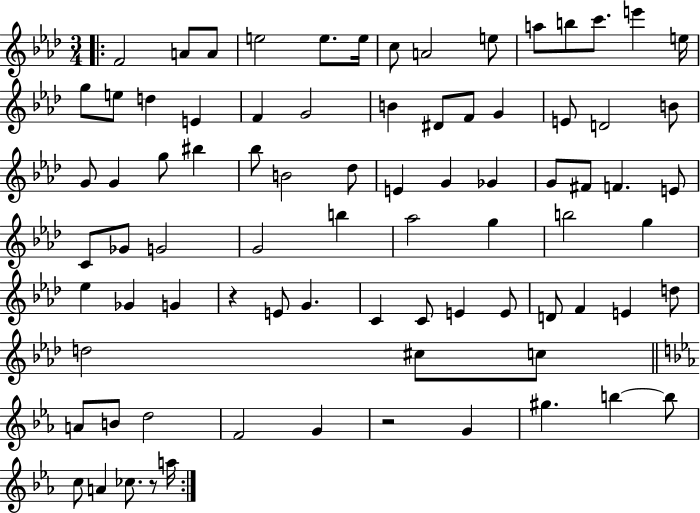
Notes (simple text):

F4/h A4/e A4/e E5/h E5/e. E5/s C5/e A4/h E5/e A5/e B5/e C6/e. E6/q E5/s G5/e E5/e D5/q E4/q F4/q G4/h B4/q D#4/e F4/e G4/q E4/e D4/h B4/e G4/e G4/q G5/e B#5/q Bb5/e B4/h Db5/e E4/q G4/q Gb4/q G4/e F#4/e F4/q. E4/e C4/e Gb4/e G4/h G4/h B5/q Ab5/h G5/q B5/h G5/q Eb5/q Gb4/q G4/q R/q E4/e G4/q. C4/q C4/e E4/q E4/e D4/e F4/q E4/q D5/e D5/h C#5/e C5/e A4/e B4/e D5/h F4/h G4/q R/h G4/q G#5/q. B5/q B5/e C5/e A4/q Cb5/e. R/e A5/s